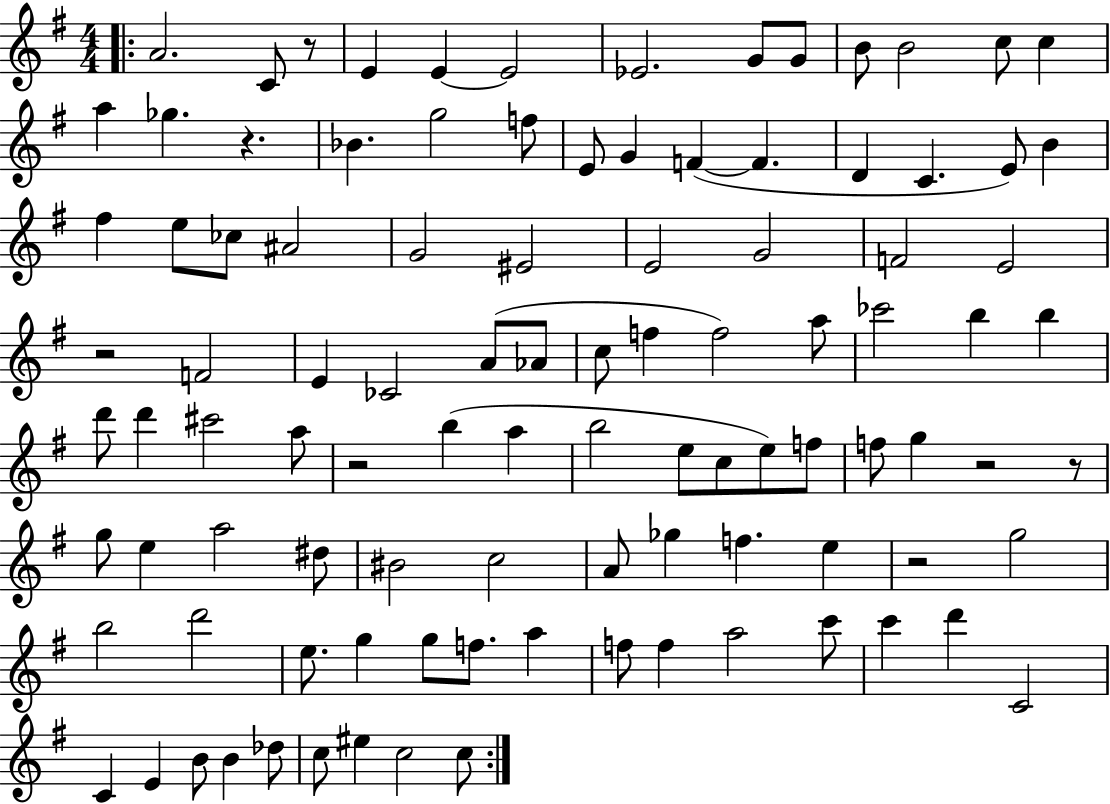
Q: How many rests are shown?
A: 7